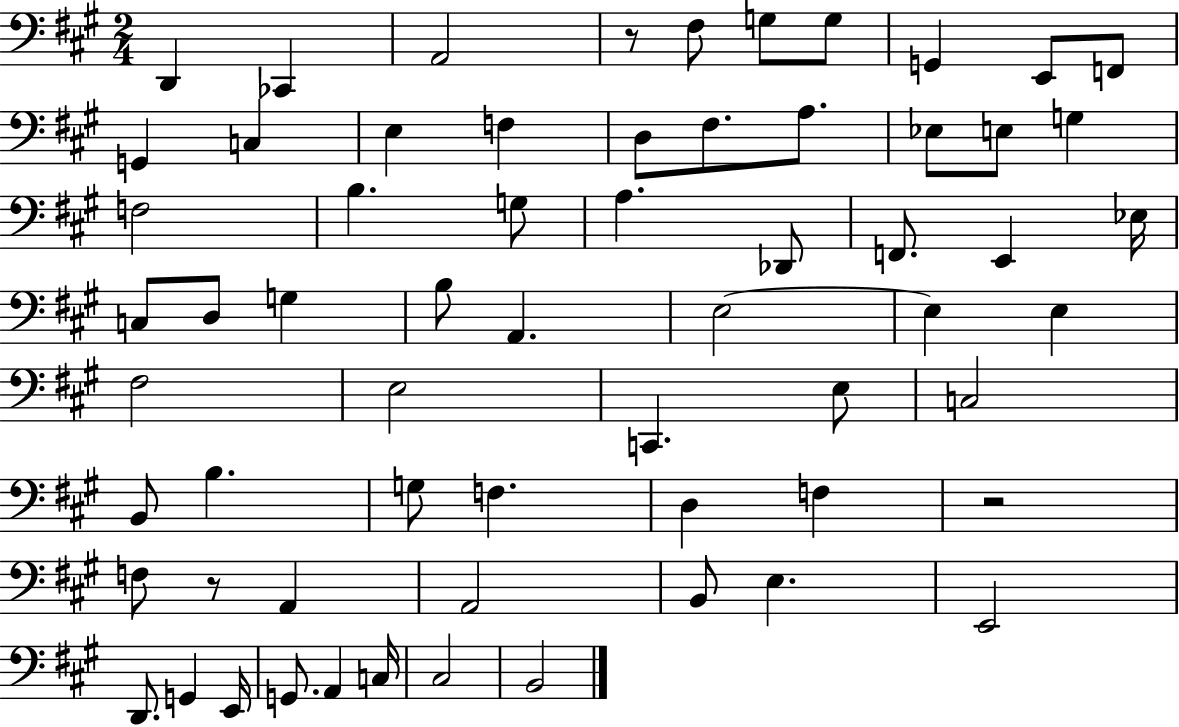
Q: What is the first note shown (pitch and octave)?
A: D2